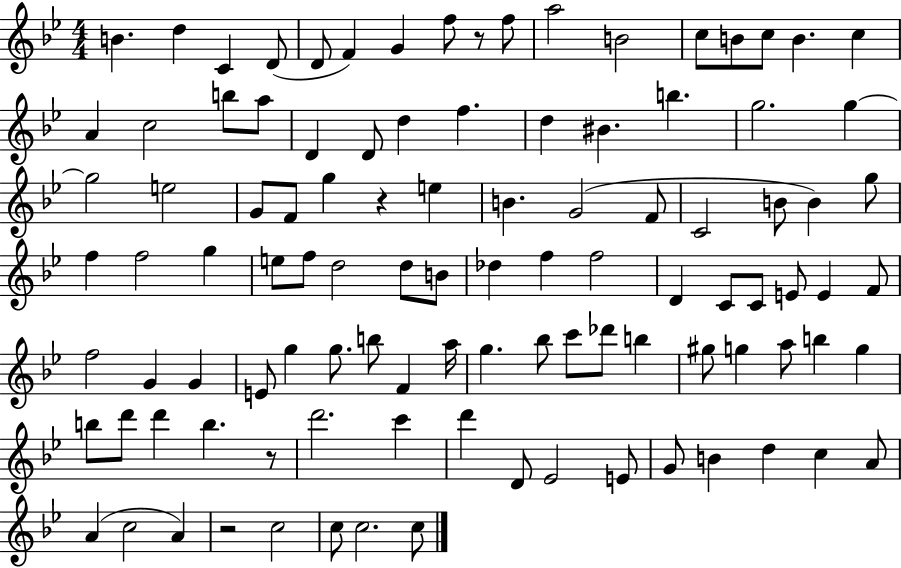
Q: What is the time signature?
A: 4/4